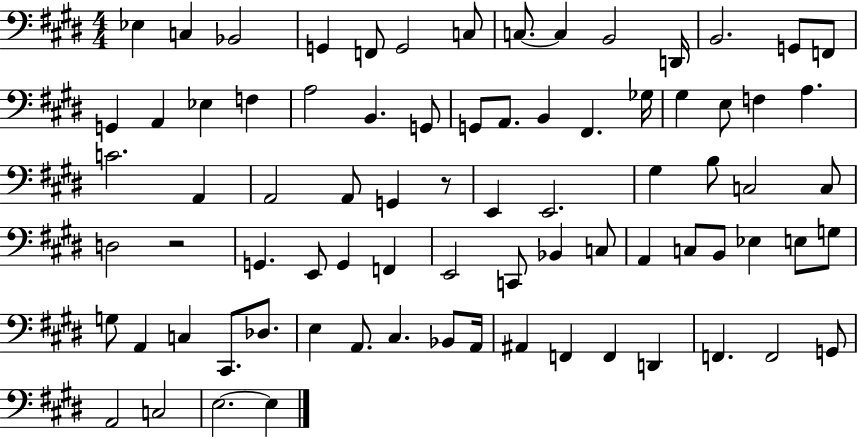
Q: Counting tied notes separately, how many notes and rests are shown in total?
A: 79